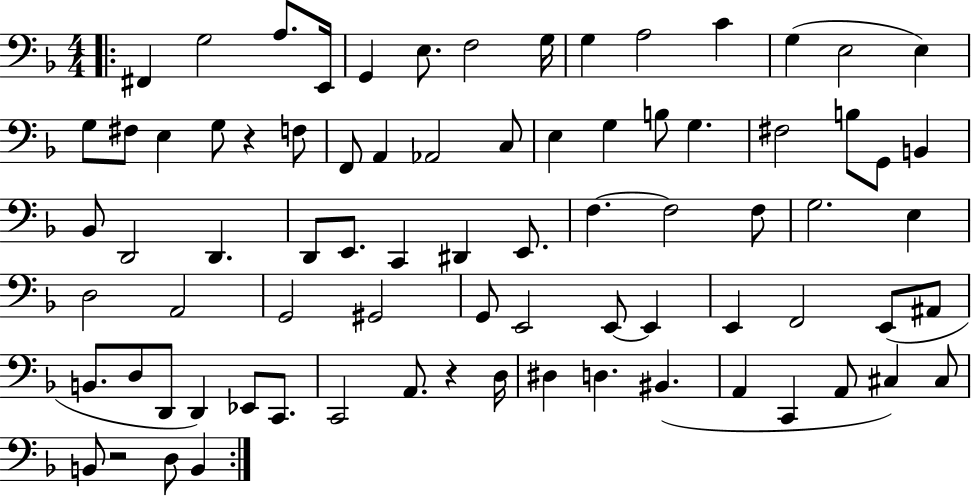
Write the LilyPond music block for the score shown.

{
  \clef bass
  \numericTimeSignature
  \time 4/4
  \key f \major
  \repeat volta 2 { \bar ".|:" fis,4 g2 a8. e,16 | g,4 e8. f2 g16 | g4 a2 c'4 | g4( e2 e4) | \break g8 fis8 e4 g8 r4 f8 | f,8 a,4 aes,2 c8 | e4 g4 b8 g4. | fis2 b8 g,8 b,4 | \break bes,8 d,2 d,4. | d,8 e,8. c,4 dis,4 e,8. | f4.~ f2 f8 | g2. e4 | \break d2 a,2 | g,2 gis,2 | g,8 e,2 e,8~ e,4 | e,4 f,2 e,8( ais,8 | \break b,8. d8 d,8 d,4) ees,8 c,8. | c,2 a,8. r4 d16 | dis4 d4. bis,4.( | a,4 c,4 a,8 cis4) cis8 | \break b,8 r2 d8 b,4 | }
}